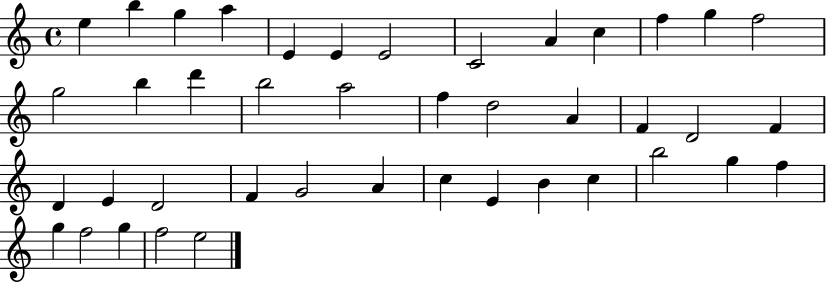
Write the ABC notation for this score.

X:1
T:
M:C
L:1/8
K:C
e2 b2 g2 a2 | E2 E2 E4 | C4 A2 c2 | f2 g2 f4 |
g4 b2 d'2 | b4 a4 | f2 d4 A2 | F2 D4 F2 |
D2 E2 D4 | F2 G4 A2 | c2 E2 B2 c2 | b4 g2 f2 |
g2 f4 g2 | f4 e4 |]